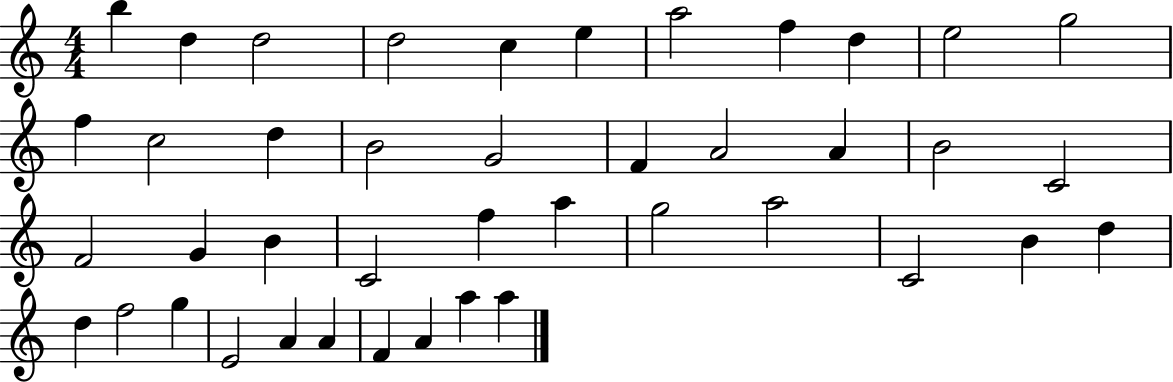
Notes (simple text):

B5/q D5/q D5/h D5/h C5/q E5/q A5/h F5/q D5/q E5/h G5/h F5/q C5/h D5/q B4/h G4/h F4/q A4/h A4/q B4/h C4/h F4/h G4/q B4/q C4/h F5/q A5/q G5/h A5/h C4/h B4/q D5/q D5/q F5/h G5/q E4/h A4/q A4/q F4/q A4/q A5/q A5/q